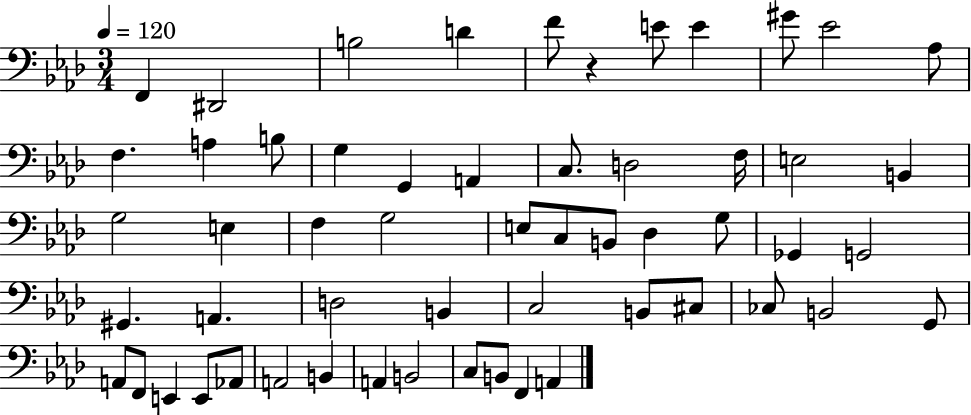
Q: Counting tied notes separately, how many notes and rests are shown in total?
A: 56